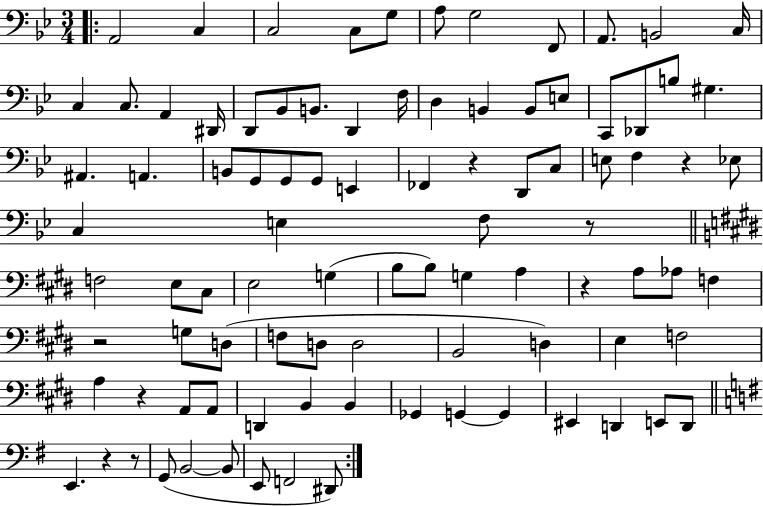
{
  \clef bass
  \numericTimeSignature
  \time 3/4
  \key bes \major
  \repeat volta 2 { \bar ".|:" a,2 c4 | c2 c8 g8 | a8 g2 f,8 | a,8. b,2 c16 | \break c4 c8. a,4 dis,16 | d,8 bes,8 b,8. d,4 f16 | d4 b,4 b,8 e8 | c,8 des,8 b8 gis4. | \break ais,4. a,4. | b,8 g,8 g,8 g,8 e,4 | fes,4 r4 d,8 c8 | e8 f4 r4 ees8 | \break c4 e4 f8 r8 | \bar "||" \break \key e \major f2 e8 cis8 | e2 g4( | b8 b8) g4 a4 | r4 a8 aes8 f4 | \break r2 g8 d8( | f8 d8 d2 | b,2 d4) | e4 f2 | \break a4 r4 a,8 a,8 | d,4 b,4 b,4 | ges,4 g,4~ g,4 | eis,4 d,4 e,8 d,8 | \break \bar "||" \break \key g \major e,4. r4 r8 | g,8( b,2~ b,8 | e,8 f,2 dis,8) | }
}